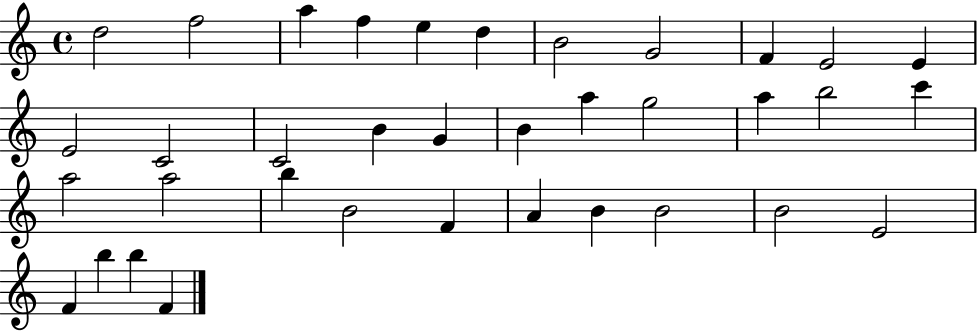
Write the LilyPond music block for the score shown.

{
  \clef treble
  \time 4/4
  \defaultTimeSignature
  \key c \major
  d''2 f''2 | a''4 f''4 e''4 d''4 | b'2 g'2 | f'4 e'2 e'4 | \break e'2 c'2 | c'2 b'4 g'4 | b'4 a''4 g''2 | a''4 b''2 c'''4 | \break a''2 a''2 | b''4 b'2 f'4 | a'4 b'4 b'2 | b'2 e'2 | \break f'4 b''4 b''4 f'4 | \bar "|."
}